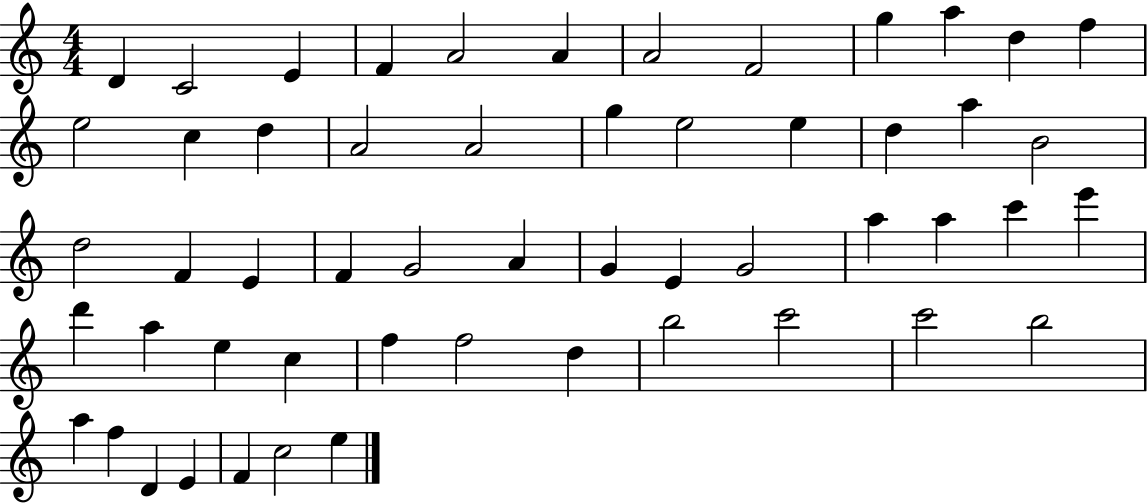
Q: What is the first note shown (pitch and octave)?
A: D4